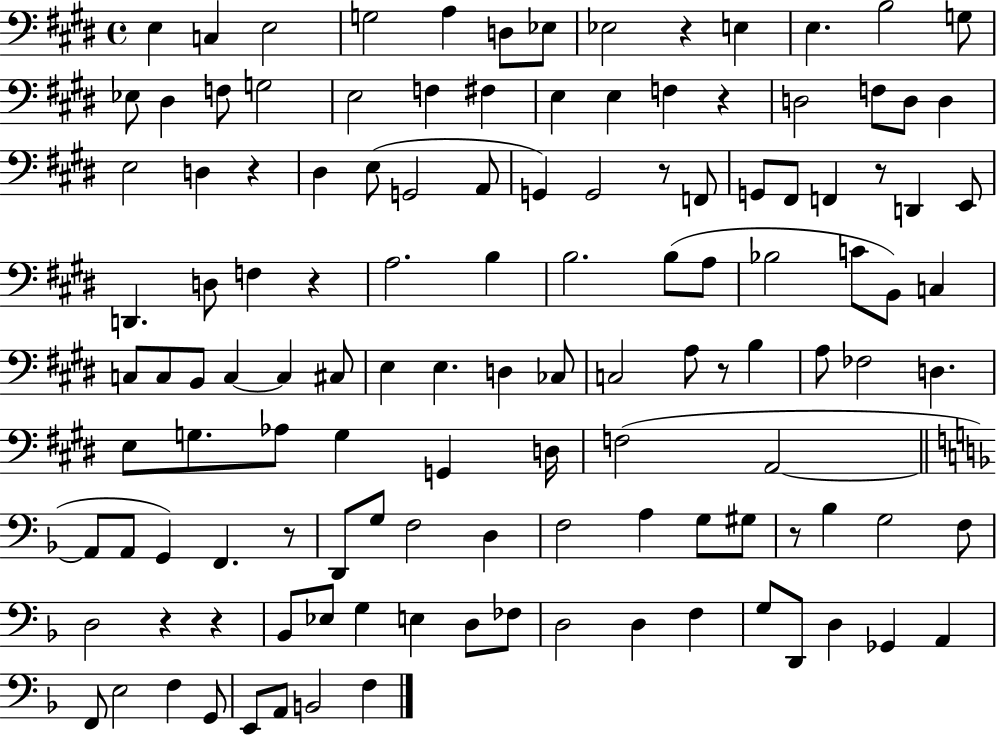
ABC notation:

X:1
T:
M:C
L:1/8
K:E clef=bass
E,2 =C,2 E,4 | =G,4 A,2 =D, _E, | _E,4 z2 =E,2 | E,3 B,4 =G, |
_E, D,2 =F, =G,4 | E,4 =F,2 ^F,2 | E,2 E,2 =F,2 z2 | =D,4 =F, =D, =D,2 |
E,4 =D,2 z2 | D,2 (E, =G,,4 A,, | =G,,2) =G,,4 z =F,, | =G,, F,, =F,,2 z =D,,2 E,, |
=D,,3 =D, =F,2 z2 | A,6 B,2 | B,6 (B, A, | _B,4 =C =B,,) =C,2 |
=C, =C, B,, =C,2- =C,2 ^C, | E,2 E,3 =D,2 _C, | =C,4 A, z B,2 | A, _F,4 =D,3 |
E, =G,3/2 _A, =G,2 =G,,2 =D,/2 | (=F,4 A,,4- ||
K:F clef=bass
A,, A,, G,,2) F,,3 z | D,, G, F,4 D,2 | F,4 A,2 G, ^G, | z B,2 G,4 F, |
D,4 z2 z2 | B,, _E, G,2 =E,2 D, _F, | D,4 D,2 F,2 | G, D,, D,2 _G,,2 A,,2 |
F,, E,4 F,2 G,, | E,, A,, =B,,4 F,2 |]